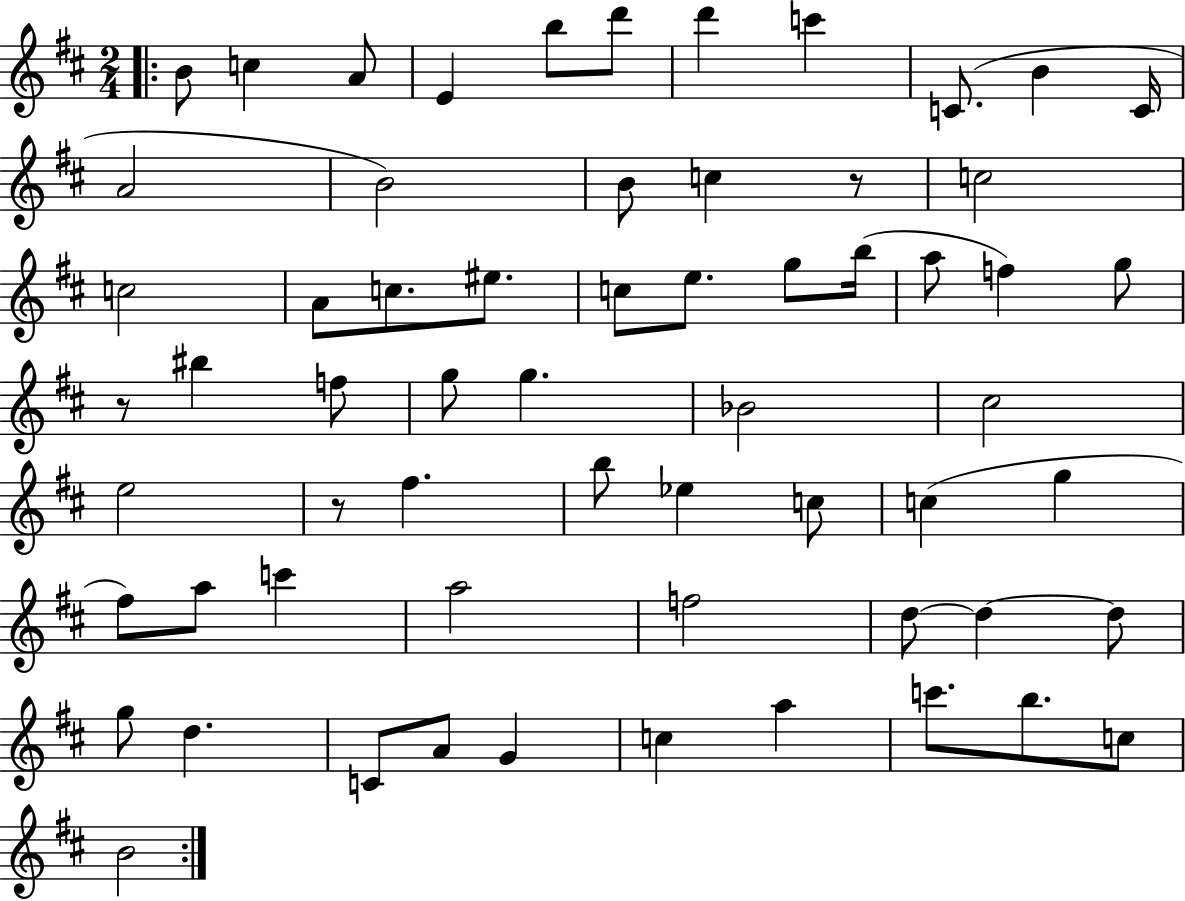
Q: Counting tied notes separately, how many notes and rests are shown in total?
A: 62